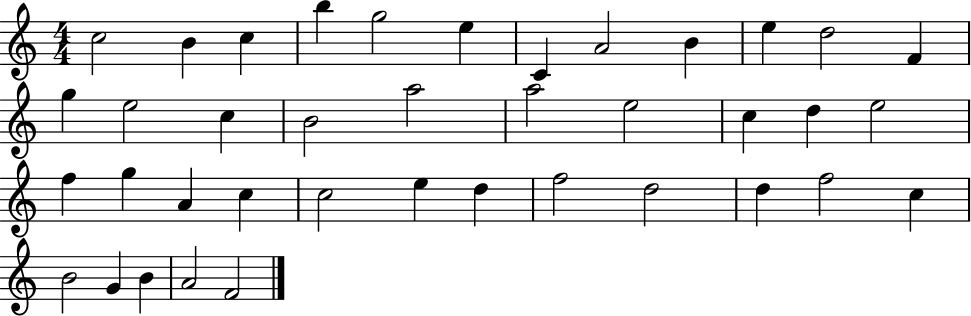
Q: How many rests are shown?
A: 0